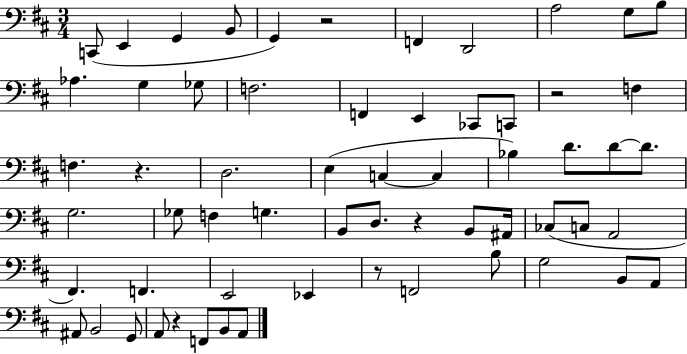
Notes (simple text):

C2/e E2/q G2/q B2/e G2/q R/h F2/q D2/h A3/h G3/e B3/e Ab3/q. G3/q Gb3/e F3/h. F2/q E2/q Cb2/e C2/e R/h F3/q F3/q. R/q. D3/h. E3/q C3/q C3/q Bb3/q D4/e. D4/e D4/e. G3/h. Gb3/e F3/q G3/q. B2/e D3/e. R/q B2/e A#2/s Cb3/e C3/e A2/h F#2/q. F2/q. E2/h Eb2/q R/e F2/h B3/e G3/h B2/e A2/e A#2/e B2/h G2/e A2/e R/q F2/e B2/e A2/e